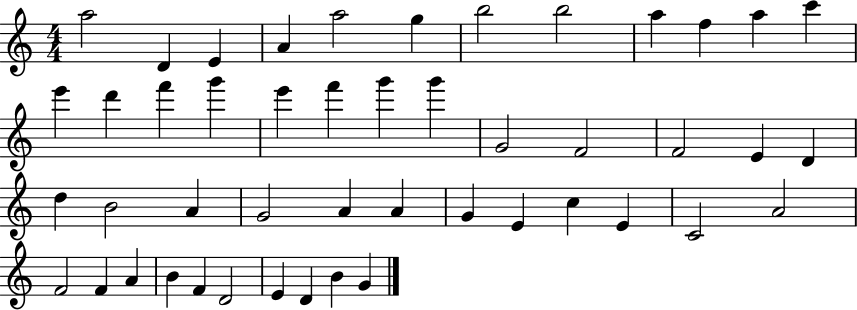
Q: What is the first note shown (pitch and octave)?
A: A5